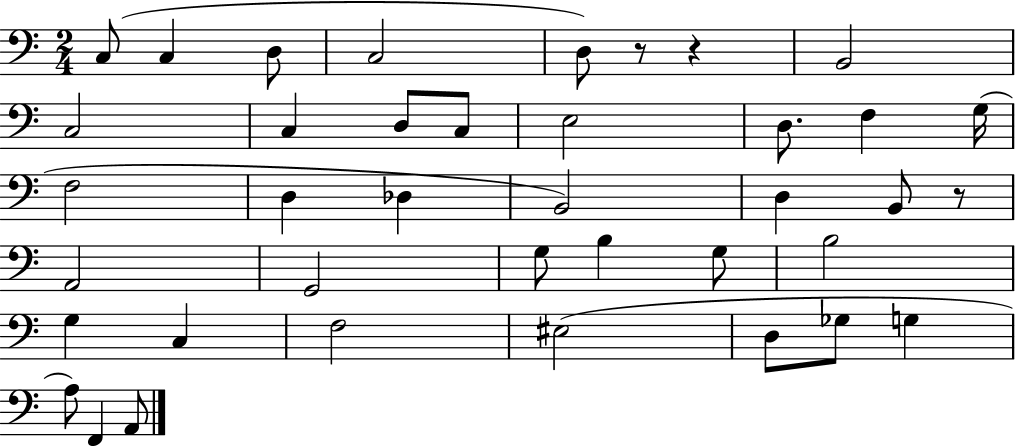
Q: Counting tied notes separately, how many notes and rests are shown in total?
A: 39